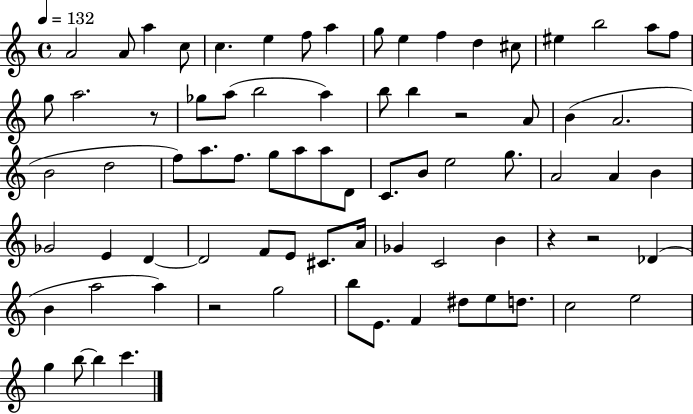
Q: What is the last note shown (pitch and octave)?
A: C6